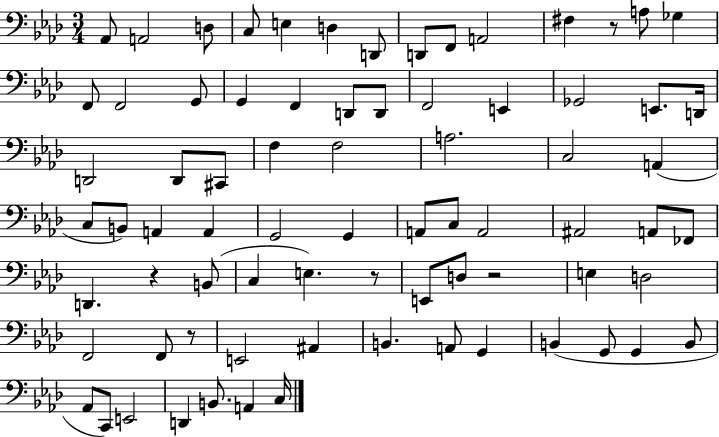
{
  \clef bass
  \numericTimeSignature
  \time 3/4
  \key aes \major
  aes,8 a,2 d8 | c8 e4 d4 d,8 | d,8 f,8 a,2 | fis4 r8 a8 ges4 | \break f,8 f,2 g,8 | g,4 f,4 d,8 d,8 | f,2 e,4 | ges,2 e,8. d,16 | \break d,2 d,8 cis,8 | f4 f2 | a2. | c2 a,4( | \break c8 b,8) a,4 a,4 | g,2 g,4 | a,8 c8 a,2 | ais,2 a,8 fes,8 | \break d,4. r4 b,8( | c4 e4.) r8 | e,8 d8 r2 | e4 d2 | \break f,2 f,8 r8 | e,2 ais,4 | b,4. a,8 g,4 | b,4( g,8 g,4 b,8 | \break aes,8 c,8) e,2 | d,4 b,8. a,4 c16 | \bar "|."
}